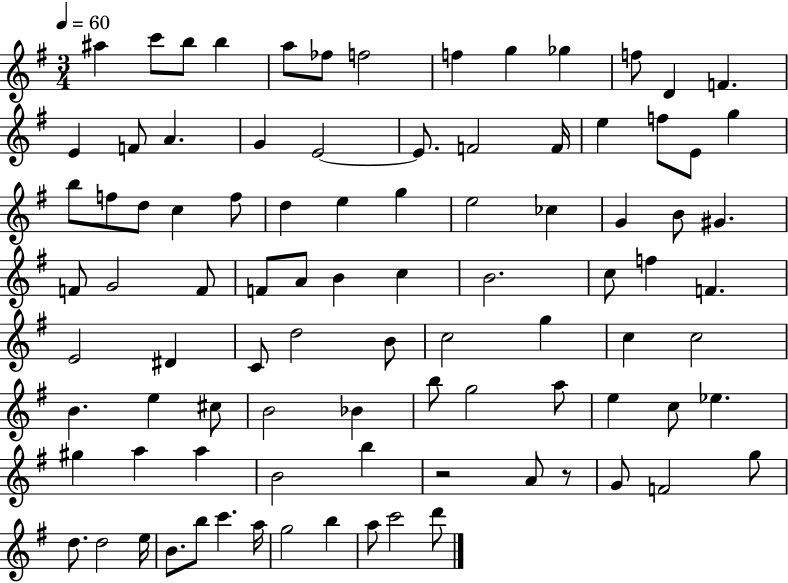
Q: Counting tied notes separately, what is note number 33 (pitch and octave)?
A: G5